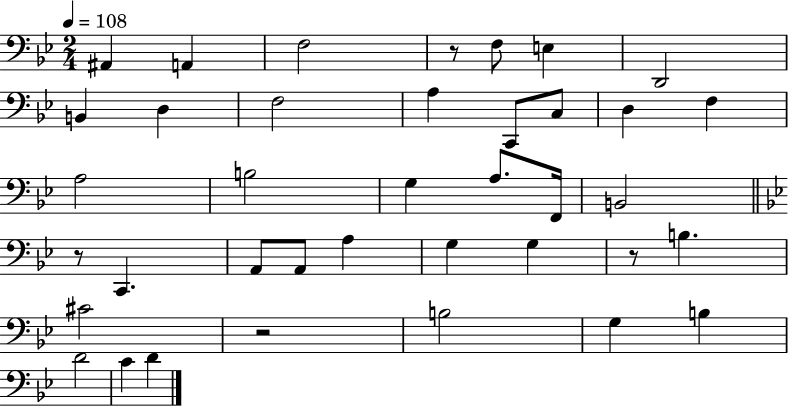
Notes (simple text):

A#2/q A2/q F3/h R/e F3/e E3/q D2/h B2/q D3/q F3/h A3/q C2/e C3/e D3/q F3/q A3/h B3/h G3/q A3/e. F2/s B2/h R/e C2/q. A2/e A2/e A3/q G3/q G3/q R/e B3/q. C#4/h R/h B3/h G3/q B3/q D4/h C4/q D4/q